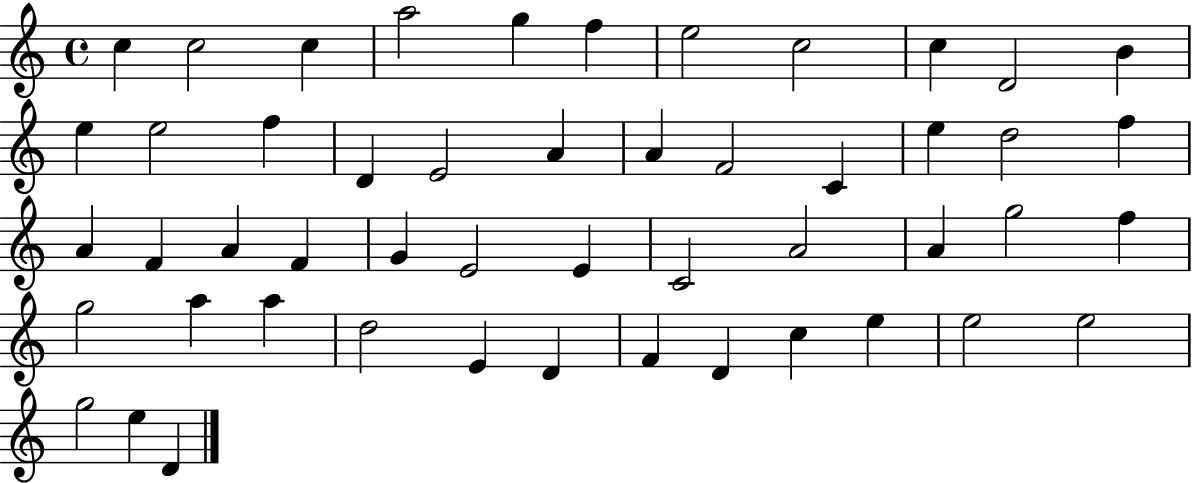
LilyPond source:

{
  \clef treble
  \time 4/4
  \defaultTimeSignature
  \key c \major
  c''4 c''2 c''4 | a''2 g''4 f''4 | e''2 c''2 | c''4 d'2 b'4 | \break e''4 e''2 f''4 | d'4 e'2 a'4 | a'4 f'2 c'4 | e''4 d''2 f''4 | \break a'4 f'4 a'4 f'4 | g'4 e'2 e'4 | c'2 a'2 | a'4 g''2 f''4 | \break g''2 a''4 a''4 | d''2 e'4 d'4 | f'4 d'4 c''4 e''4 | e''2 e''2 | \break g''2 e''4 d'4 | \bar "|."
}